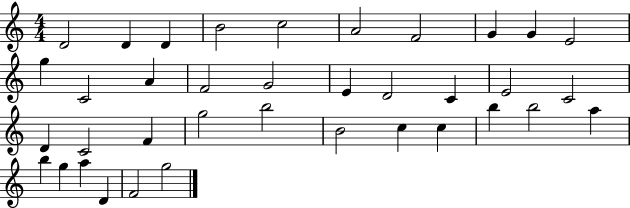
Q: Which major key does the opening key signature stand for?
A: C major